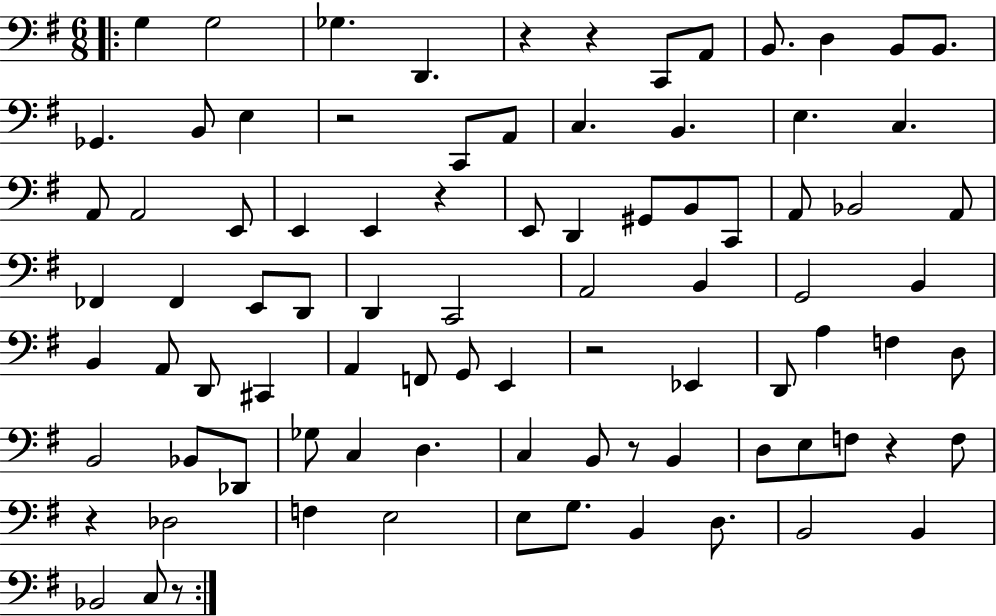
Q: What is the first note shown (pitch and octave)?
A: G3